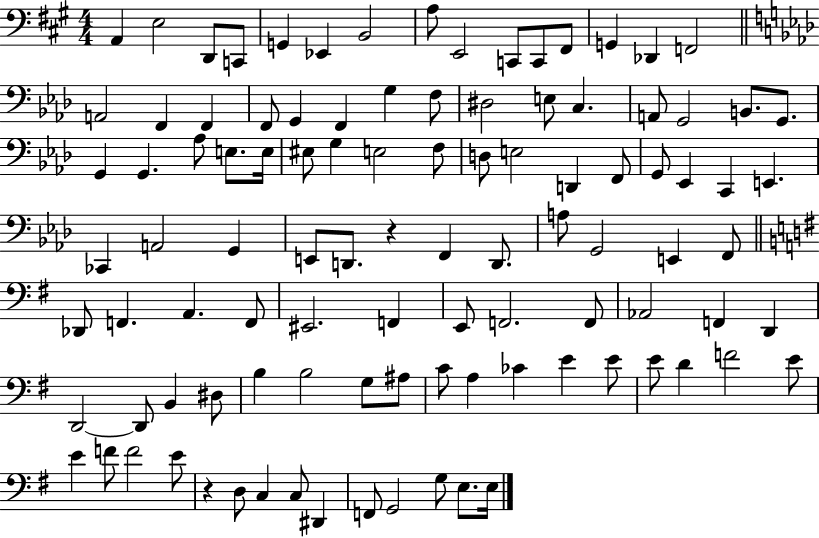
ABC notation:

X:1
T:
M:4/4
L:1/8
K:A clef=bass
A,,2 E,4 D,, =C,, | =G,,2 _E,,2 B,,4 | A, E,,4 =C,, =C,, F,, | =G,,2 _D,,2 =F,,4 ||
K:Ab clef=bass
=A,,4 F,,2 F,,2 | F,, G,,2 F,,2 G,2 F, | ^D,4 =E, C,3 | =A,, G,,4 =B,,3/2 G,,3/2 |
G,,2 G,,3 A, =E,3/2 =E,/2 | ^E, G,2 =E,4 F, | =D, =E,4 =D,,2 F,, | G,, E,,2 C,,2 =E,,3 |
_C,,2 =A,,4 G,,2 | =E,, =D,,3/2 z2 F,,2 =D,,3/2 | =A, G,,4 =E,,2 F,, ||
K:G clef=bass
_D,, =F,,3 A,,3 =F,, | ^E,,6 =F,,2 | E,, =F,,6 =F,, | _A,,4 =F,,2 D,,2 |
D,,4- D,, B,,2 ^D, | B,2 B,4 G, ^A, | C A,2 _C2 E2 E | E D2 =F4 E |
E2 =F =F4 E | z2 D, C,2 C, ^D,,2 | =F,, G,,4 G, E,3/2 E,/2 |]